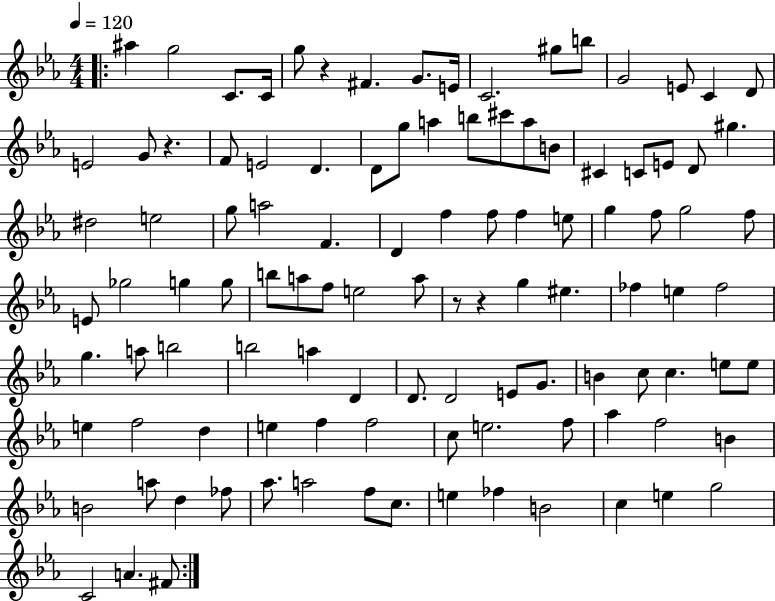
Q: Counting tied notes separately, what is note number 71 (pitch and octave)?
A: B4